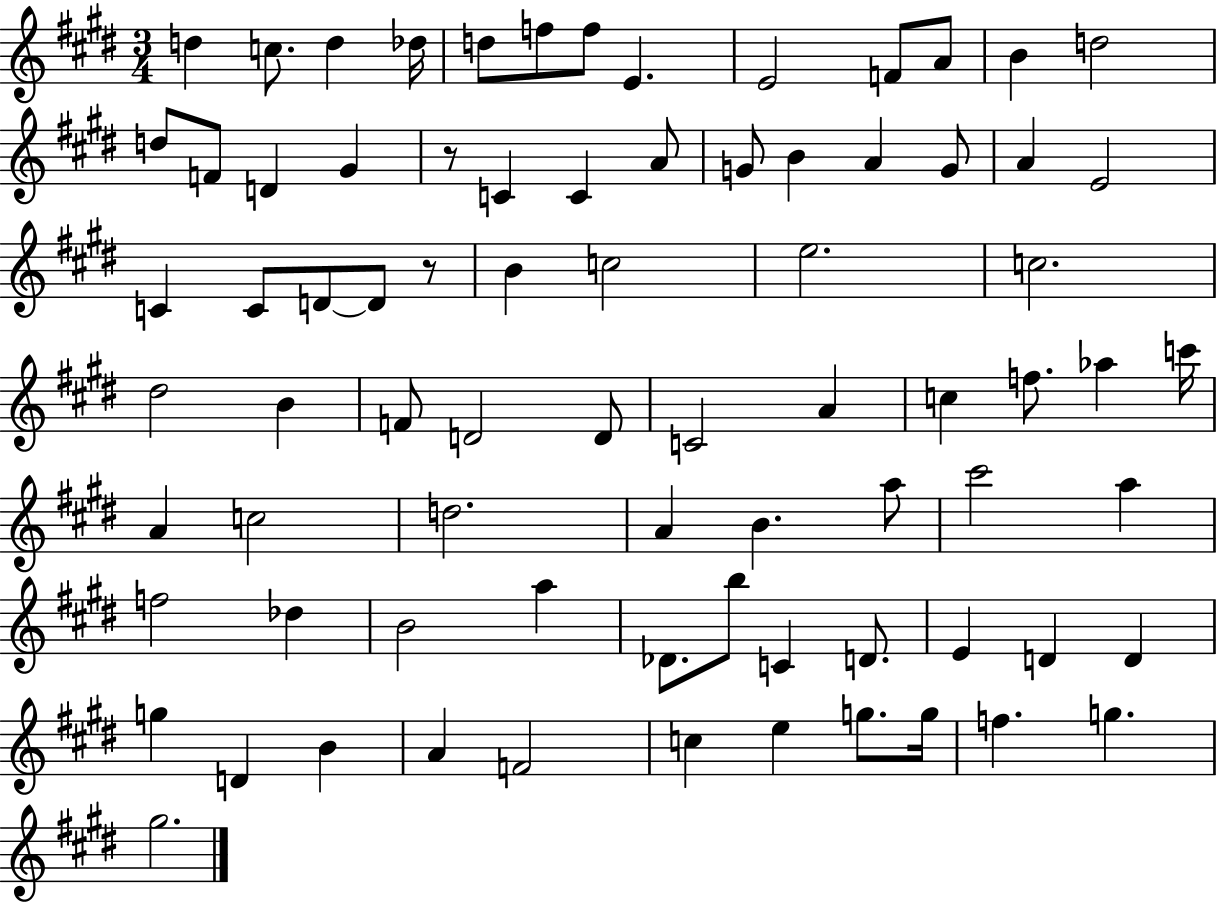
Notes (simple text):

D5/q C5/e. D5/q Db5/s D5/e F5/e F5/e E4/q. E4/h F4/e A4/e B4/q D5/h D5/e F4/e D4/q G#4/q R/e C4/q C4/q A4/e G4/e B4/q A4/q G4/e A4/q E4/h C4/q C4/e D4/e D4/e R/e B4/q C5/h E5/h. C5/h. D#5/h B4/q F4/e D4/h D4/e C4/h A4/q C5/q F5/e. Ab5/q C6/s A4/q C5/h D5/h. A4/q B4/q. A5/e C#6/h A5/q F5/h Db5/q B4/h A5/q Db4/e. B5/e C4/q D4/e. E4/q D4/q D4/q G5/q D4/q B4/q A4/q F4/h C5/q E5/q G5/e. G5/s F5/q. G5/q. G#5/h.